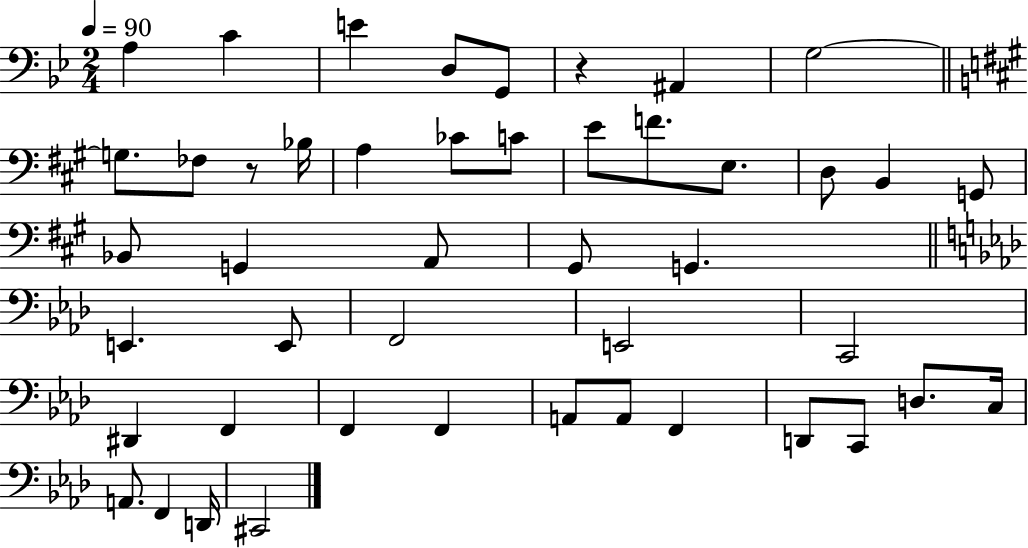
{
  \clef bass
  \numericTimeSignature
  \time 2/4
  \key bes \major
  \tempo 4 = 90
  a4 c'4 | e'4 d8 g,8 | r4 ais,4 | g2~ | \break \bar "||" \break \key a \major g8. fes8 r8 bes16 | a4 ces'8 c'8 | e'8 f'8. e8. | d8 b,4 g,8 | \break bes,8 g,4 a,8 | gis,8 g,4. | \bar "||" \break \key aes \major e,4. e,8 | f,2 | e,2 | c,2 | \break dis,4 f,4 | f,4 f,4 | a,8 a,8 f,4 | d,8 c,8 d8. c16 | \break a,8. f,4 d,16 | cis,2 | \bar "|."
}